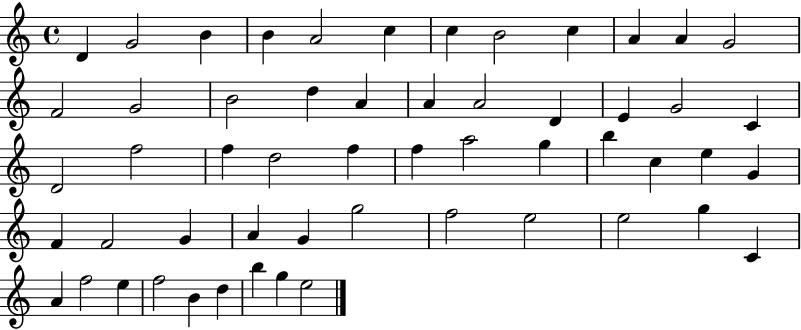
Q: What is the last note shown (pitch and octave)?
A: E5